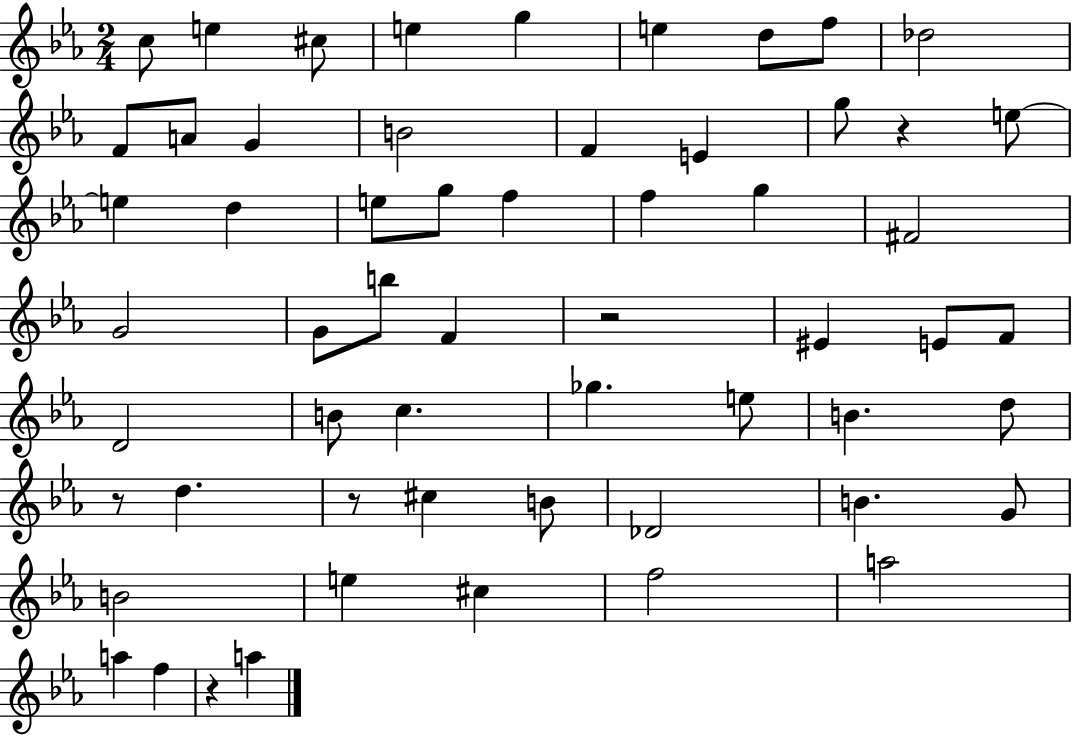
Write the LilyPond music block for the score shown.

{
  \clef treble
  \numericTimeSignature
  \time 2/4
  \key ees \major
  c''8 e''4 cis''8 | e''4 g''4 | e''4 d''8 f''8 | des''2 | \break f'8 a'8 g'4 | b'2 | f'4 e'4 | g''8 r4 e''8~ | \break e''4 d''4 | e''8 g''8 f''4 | f''4 g''4 | fis'2 | \break g'2 | g'8 b''8 f'4 | r2 | eis'4 e'8 f'8 | \break d'2 | b'8 c''4. | ges''4. e''8 | b'4. d''8 | \break r8 d''4. | r8 cis''4 b'8 | des'2 | b'4. g'8 | \break b'2 | e''4 cis''4 | f''2 | a''2 | \break a''4 f''4 | r4 a''4 | \bar "|."
}